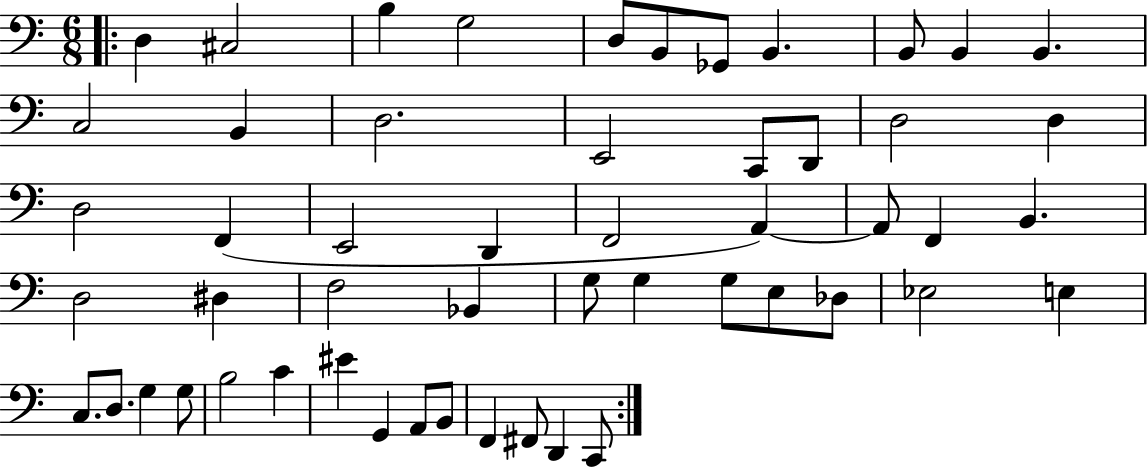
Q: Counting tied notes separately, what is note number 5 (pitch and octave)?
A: D3